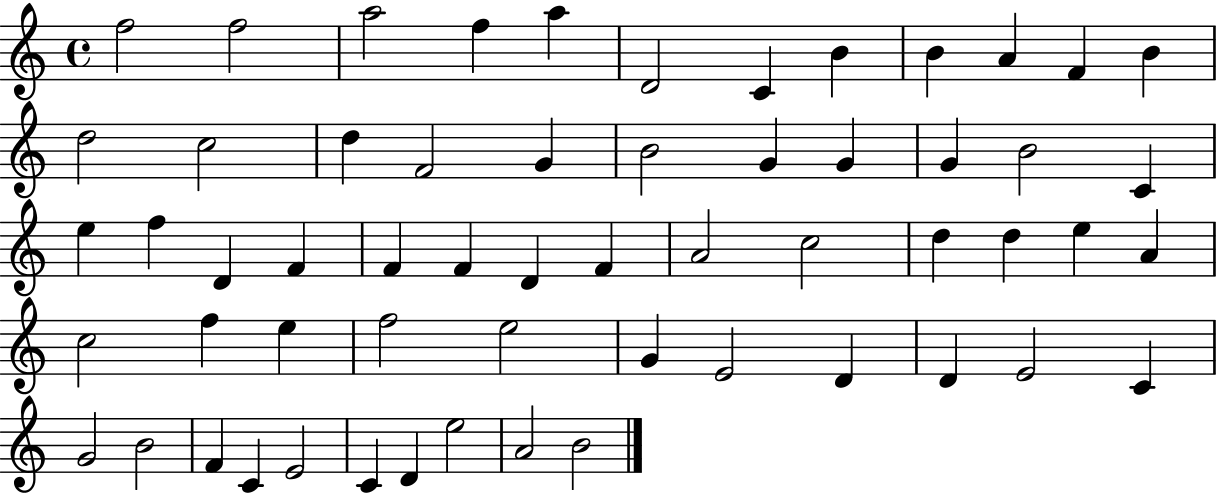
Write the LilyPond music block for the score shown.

{
  \clef treble
  \time 4/4
  \defaultTimeSignature
  \key c \major
  f''2 f''2 | a''2 f''4 a''4 | d'2 c'4 b'4 | b'4 a'4 f'4 b'4 | \break d''2 c''2 | d''4 f'2 g'4 | b'2 g'4 g'4 | g'4 b'2 c'4 | \break e''4 f''4 d'4 f'4 | f'4 f'4 d'4 f'4 | a'2 c''2 | d''4 d''4 e''4 a'4 | \break c''2 f''4 e''4 | f''2 e''2 | g'4 e'2 d'4 | d'4 e'2 c'4 | \break g'2 b'2 | f'4 c'4 e'2 | c'4 d'4 e''2 | a'2 b'2 | \break \bar "|."
}